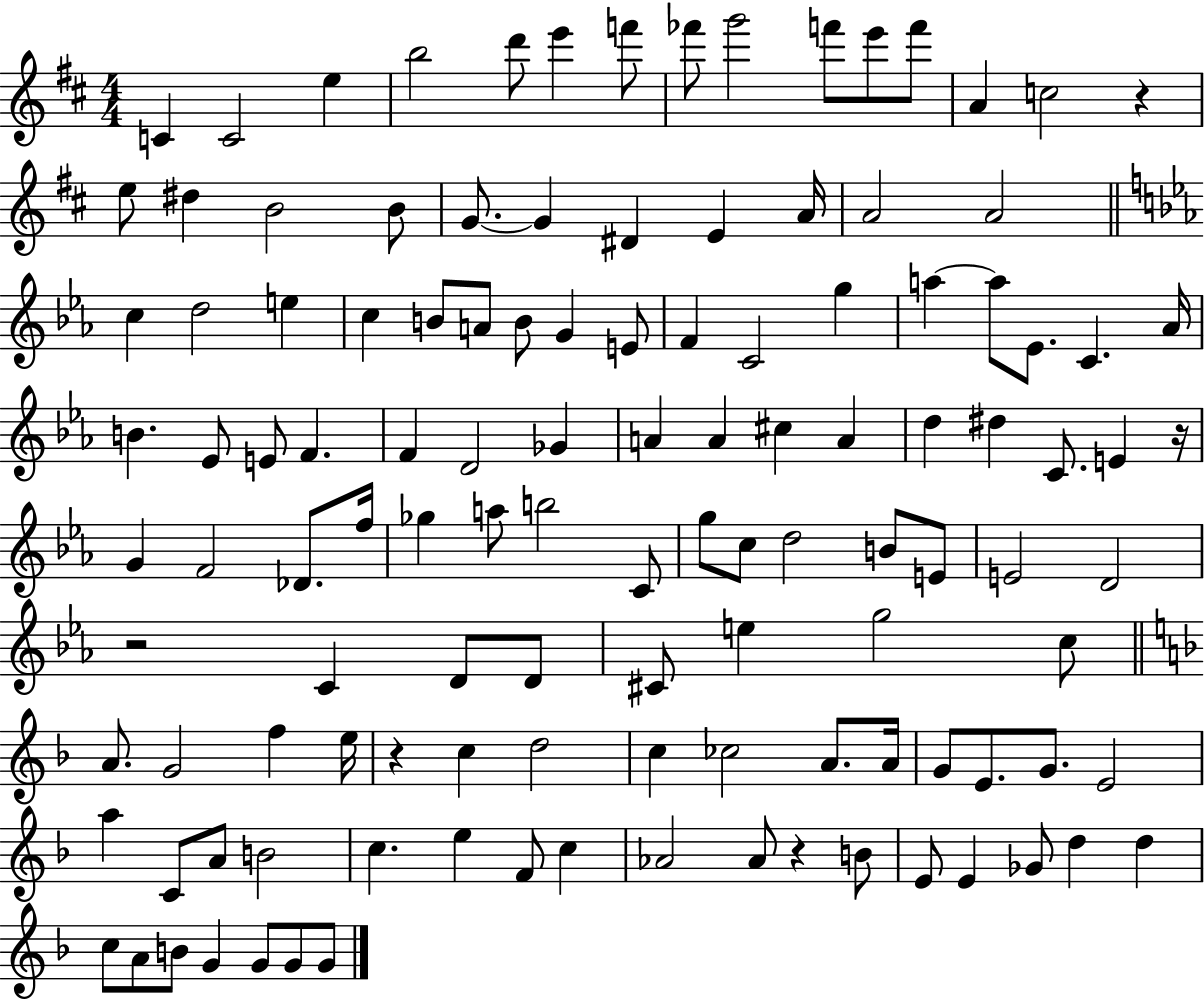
C4/q C4/h E5/q B5/h D6/e E6/q F6/e Fb6/e G6/h F6/e E6/e F6/e A4/q C5/h R/q E5/e D#5/q B4/h B4/e G4/e. G4/q D#4/q E4/q A4/s A4/h A4/h C5/q D5/h E5/q C5/q B4/e A4/e B4/e G4/q E4/e F4/q C4/h G5/q A5/q A5/e Eb4/e. C4/q. Ab4/s B4/q. Eb4/e E4/e F4/q. F4/q D4/h Gb4/q A4/q A4/q C#5/q A4/q D5/q D#5/q C4/e. E4/q R/s G4/q F4/h Db4/e. F5/s Gb5/q A5/e B5/h C4/e G5/e C5/e D5/h B4/e E4/e E4/h D4/h R/h C4/q D4/e D4/e C#4/e E5/q G5/h C5/e A4/e. G4/h F5/q E5/s R/q C5/q D5/h C5/q Cb5/h A4/e. A4/s G4/e E4/e. G4/e. E4/h A5/q C4/e A4/e B4/h C5/q. E5/q F4/e C5/q Ab4/h Ab4/e R/q B4/e E4/e E4/q Gb4/e D5/q D5/q C5/e A4/e B4/e G4/q G4/e G4/e G4/e